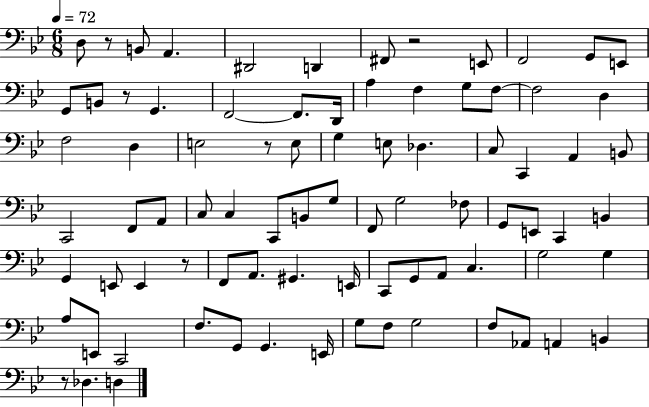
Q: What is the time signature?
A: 6/8